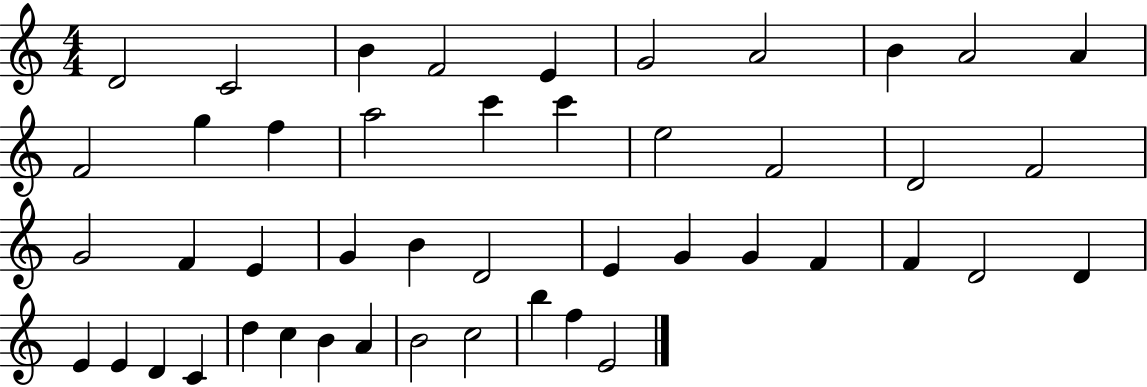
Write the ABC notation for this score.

X:1
T:
M:4/4
L:1/8
K:C
D4 C4 | B2 F4 E2 | G4 A4 | B2 A4 A2 |
F4 g2 f2 | a4 c'2 c'2 | e4 F4 | D4 F4 |
G4 F2 E2 | G2 B2 D4 | E2 G2 G2 F2 | F2 D4 D2 |
E2 E2 D2 C2 | d2 c2 B2 A2 | B4 c4 | b2 f2 E4 |]